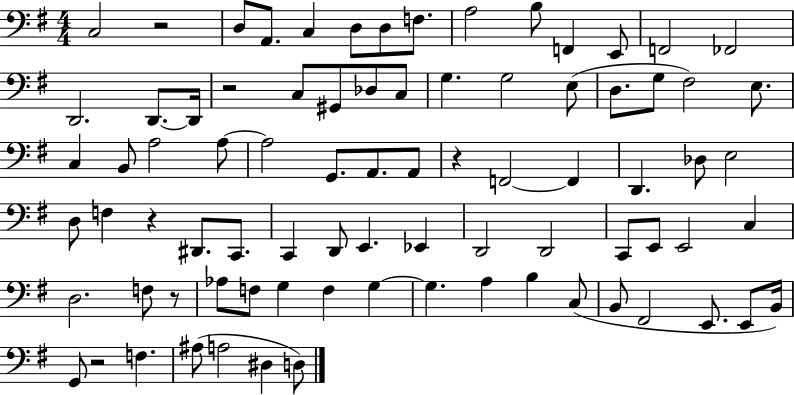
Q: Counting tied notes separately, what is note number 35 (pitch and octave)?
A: A2